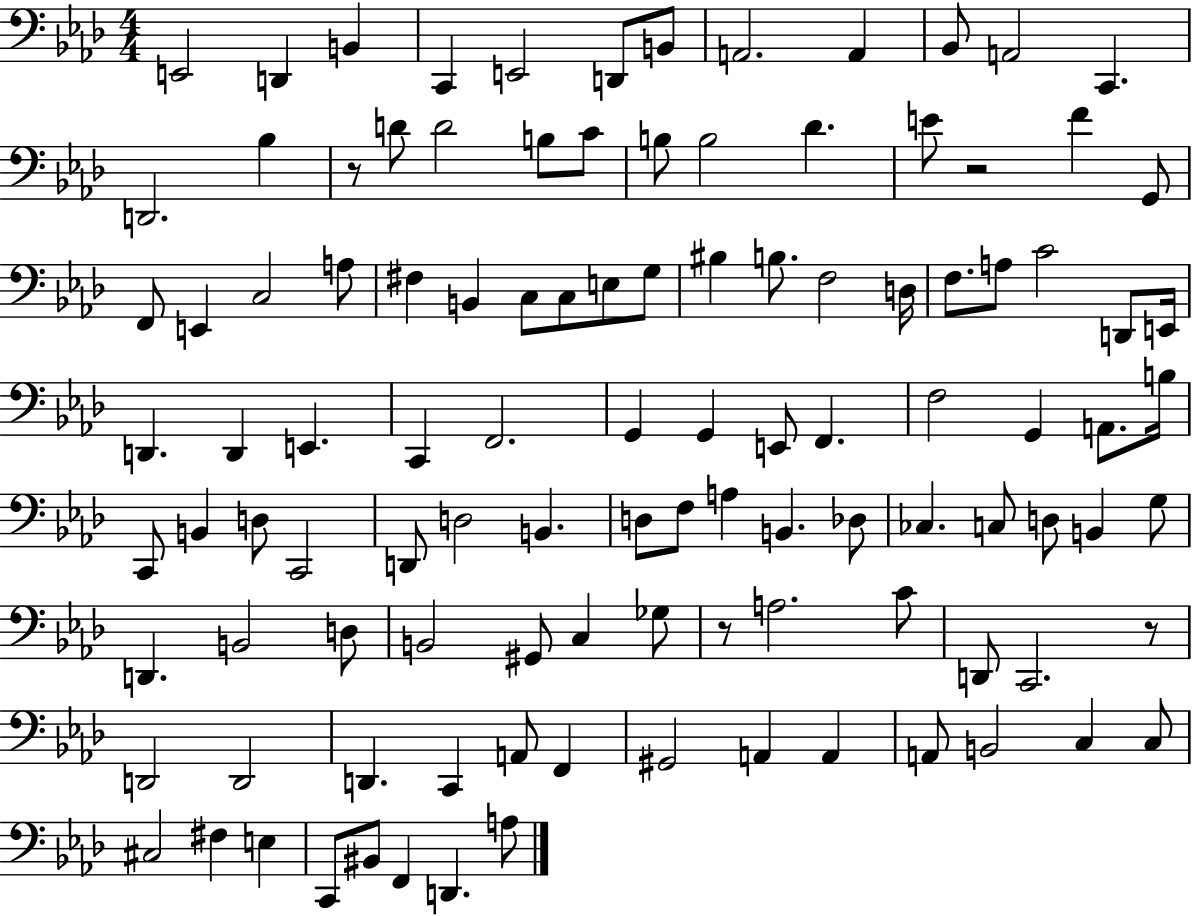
E2/h D2/q B2/q C2/q E2/h D2/e B2/e A2/h. A2/q Bb2/e A2/h C2/q. D2/h. Bb3/q R/e D4/e D4/h B3/e C4/e B3/e B3/h Db4/q. E4/e R/h F4/q G2/e F2/e E2/q C3/h A3/e F#3/q B2/q C3/e C3/e E3/e G3/e B#3/q B3/e. F3/h D3/s F3/e. A3/e C4/h D2/e E2/s D2/q. D2/q E2/q. C2/q F2/h. G2/q G2/q E2/e F2/q. F3/h G2/q A2/e. B3/s C2/e B2/q D3/e C2/h D2/e D3/h B2/q. D3/e F3/e A3/q B2/q. Db3/e Cb3/q. C3/e D3/e B2/q G3/e D2/q. B2/h D3/e B2/h G#2/e C3/q Gb3/e R/e A3/h. C4/e D2/e C2/h. R/e D2/h D2/h D2/q. C2/q A2/e F2/q G#2/h A2/q A2/q A2/e B2/h C3/q C3/e C#3/h F#3/q E3/q C2/e B#2/e F2/q D2/q. A3/e